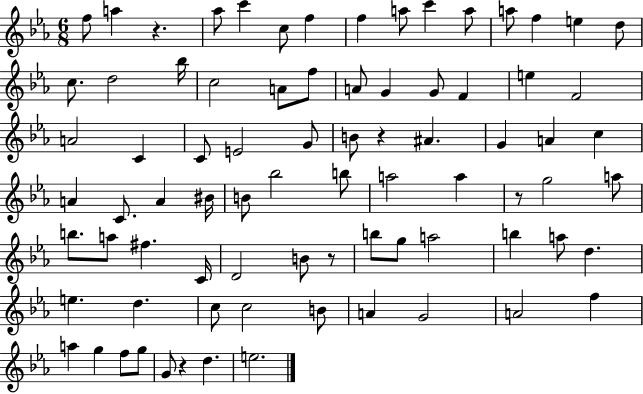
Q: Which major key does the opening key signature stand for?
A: Eb major